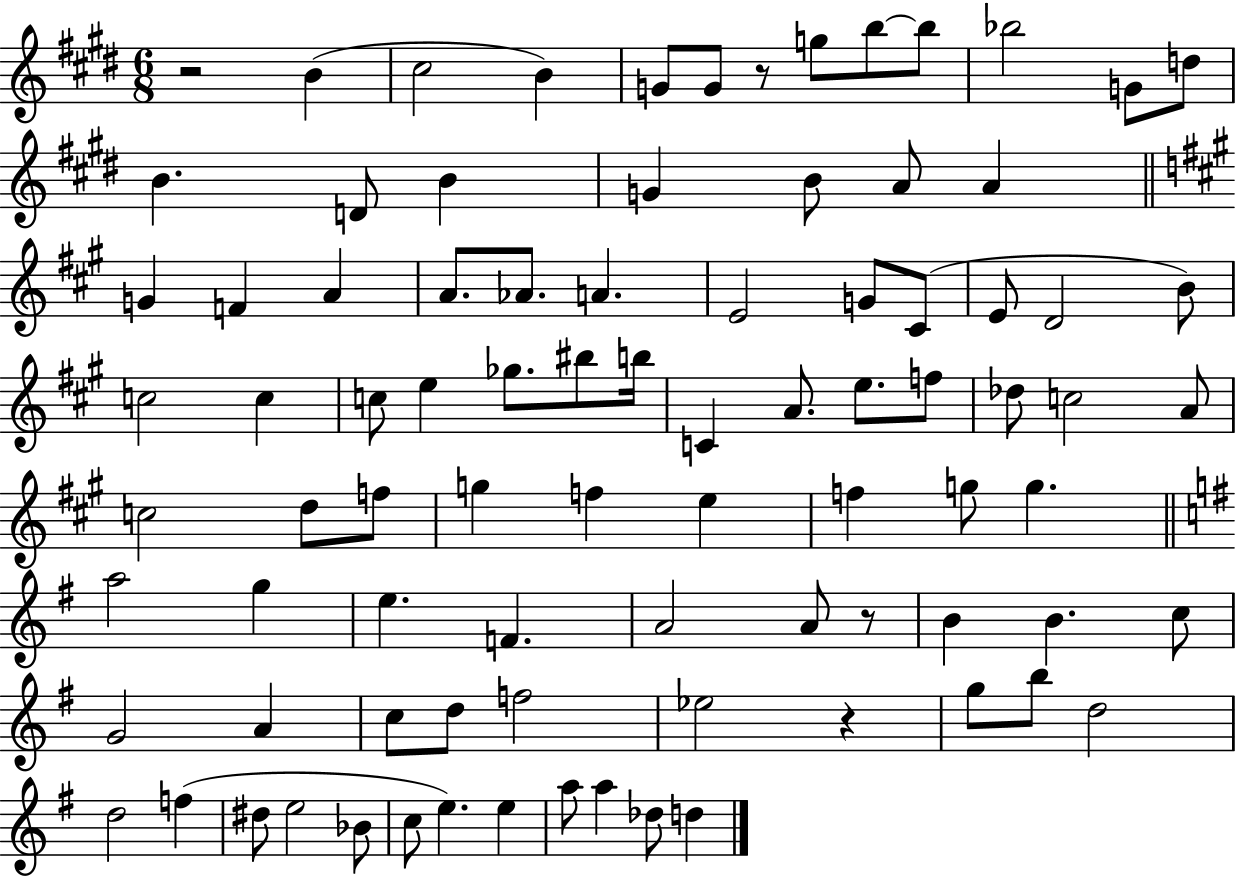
{
  \clef treble
  \numericTimeSignature
  \time 6/8
  \key e \major
  r2 b'4( | cis''2 b'4) | g'8 g'8 r8 g''8 b''8~ b''8 | bes''2 g'8 d''8 | \break b'4. d'8 b'4 | g'4 b'8 a'8 a'4 | \bar "||" \break \key a \major g'4 f'4 a'4 | a'8. aes'8. a'4. | e'2 g'8 cis'8( | e'8 d'2 b'8) | \break c''2 c''4 | c''8 e''4 ges''8. bis''8 b''16 | c'4 a'8. e''8. f''8 | des''8 c''2 a'8 | \break c''2 d''8 f''8 | g''4 f''4 e''4 | f''4 g''8 g''4. | \bar "||" \break \key e \minor a''2 g''4 | e''4. f'4. | a'2 a'8 r8 | b'4 b'4. c''8 | \break g'2 a'4 | c''8 d''8 f''2 | ees''2 r4 | g''8 b''8 d''2 | \break d''2 f''4( | dis''8 e''2 bes'8 | c''8 e''4.) e''4 | a''8 a''4 des''8 d''4 | \break \bar "|."
}